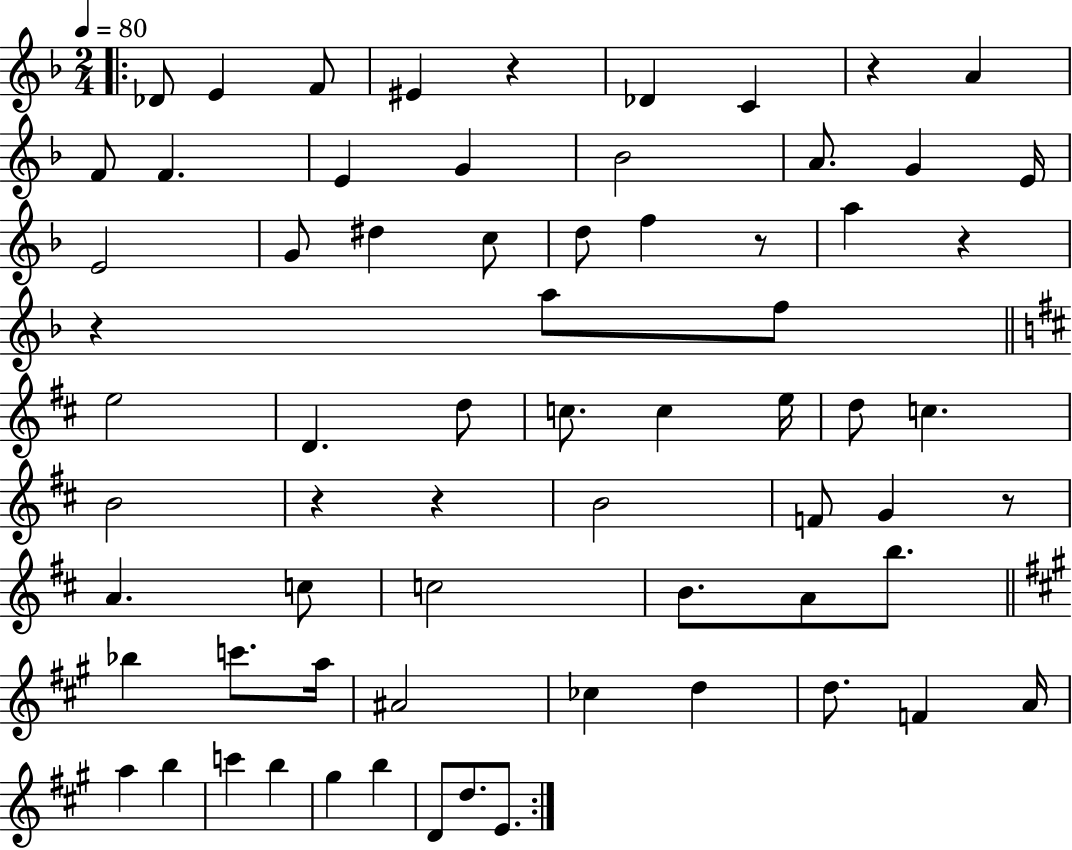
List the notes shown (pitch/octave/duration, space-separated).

Db4/e E4/q F4/e E#4/q R/q Db4/q C4/q R/q A4/q F4/e F4/q. E4/q G4/q Bb4/h A4/e. G4/q E4/s E4/h G4/e D#5/q C5/e D5/e F5/q R/e A5/q R/q R/q A5/e F5/e E5/h D4/q. D5/e C5/e. C5/q E5/s D5/e C5/q. B4/h R/q R/q B4/h F4/e G4/q R/e A4/q. C5/e C5/h B4/e. A4/e B5/e. Bb5/q C6/e. A5/s A#4/h Cb5/q D5/q D5/e. F4/q A4/s A5/q B5/q C6/q B5/q G#5/q B5/q D4/e D5/e. E4/e.